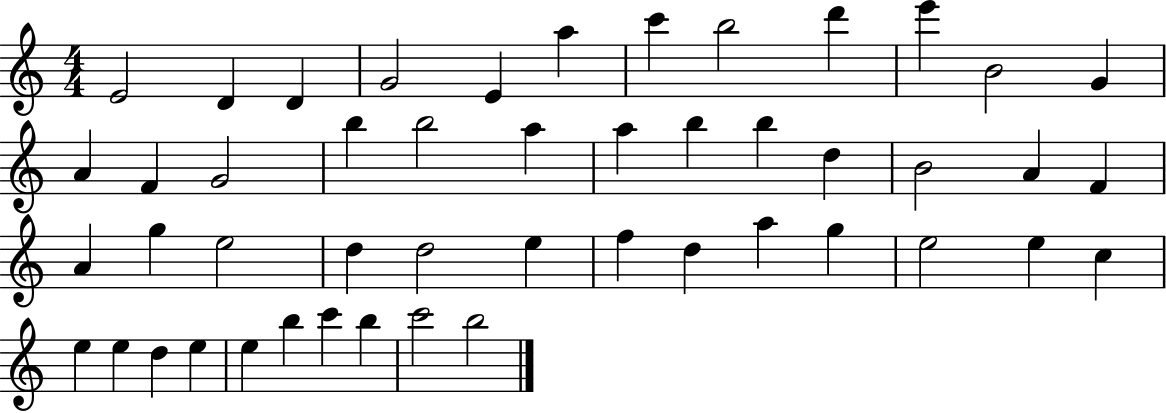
X:1
T:
M:4/4
L:1/8
K:C
E4 D2 D2 | G4 E2 a2 | c'2 b4 d'2 | e'2 B4 G2 |
A2 F2 G4 | b2 b4 a2 | a2 b2 b2 d2 | B4 A2 F2 |
A2 g2 e4 | d2 d4 e2 | f2 d2 a2 g2 | e4 e2 c2 |
e2 e2 d2 e2 | e2 b2 c'2 b2 | c'4 b4 |]